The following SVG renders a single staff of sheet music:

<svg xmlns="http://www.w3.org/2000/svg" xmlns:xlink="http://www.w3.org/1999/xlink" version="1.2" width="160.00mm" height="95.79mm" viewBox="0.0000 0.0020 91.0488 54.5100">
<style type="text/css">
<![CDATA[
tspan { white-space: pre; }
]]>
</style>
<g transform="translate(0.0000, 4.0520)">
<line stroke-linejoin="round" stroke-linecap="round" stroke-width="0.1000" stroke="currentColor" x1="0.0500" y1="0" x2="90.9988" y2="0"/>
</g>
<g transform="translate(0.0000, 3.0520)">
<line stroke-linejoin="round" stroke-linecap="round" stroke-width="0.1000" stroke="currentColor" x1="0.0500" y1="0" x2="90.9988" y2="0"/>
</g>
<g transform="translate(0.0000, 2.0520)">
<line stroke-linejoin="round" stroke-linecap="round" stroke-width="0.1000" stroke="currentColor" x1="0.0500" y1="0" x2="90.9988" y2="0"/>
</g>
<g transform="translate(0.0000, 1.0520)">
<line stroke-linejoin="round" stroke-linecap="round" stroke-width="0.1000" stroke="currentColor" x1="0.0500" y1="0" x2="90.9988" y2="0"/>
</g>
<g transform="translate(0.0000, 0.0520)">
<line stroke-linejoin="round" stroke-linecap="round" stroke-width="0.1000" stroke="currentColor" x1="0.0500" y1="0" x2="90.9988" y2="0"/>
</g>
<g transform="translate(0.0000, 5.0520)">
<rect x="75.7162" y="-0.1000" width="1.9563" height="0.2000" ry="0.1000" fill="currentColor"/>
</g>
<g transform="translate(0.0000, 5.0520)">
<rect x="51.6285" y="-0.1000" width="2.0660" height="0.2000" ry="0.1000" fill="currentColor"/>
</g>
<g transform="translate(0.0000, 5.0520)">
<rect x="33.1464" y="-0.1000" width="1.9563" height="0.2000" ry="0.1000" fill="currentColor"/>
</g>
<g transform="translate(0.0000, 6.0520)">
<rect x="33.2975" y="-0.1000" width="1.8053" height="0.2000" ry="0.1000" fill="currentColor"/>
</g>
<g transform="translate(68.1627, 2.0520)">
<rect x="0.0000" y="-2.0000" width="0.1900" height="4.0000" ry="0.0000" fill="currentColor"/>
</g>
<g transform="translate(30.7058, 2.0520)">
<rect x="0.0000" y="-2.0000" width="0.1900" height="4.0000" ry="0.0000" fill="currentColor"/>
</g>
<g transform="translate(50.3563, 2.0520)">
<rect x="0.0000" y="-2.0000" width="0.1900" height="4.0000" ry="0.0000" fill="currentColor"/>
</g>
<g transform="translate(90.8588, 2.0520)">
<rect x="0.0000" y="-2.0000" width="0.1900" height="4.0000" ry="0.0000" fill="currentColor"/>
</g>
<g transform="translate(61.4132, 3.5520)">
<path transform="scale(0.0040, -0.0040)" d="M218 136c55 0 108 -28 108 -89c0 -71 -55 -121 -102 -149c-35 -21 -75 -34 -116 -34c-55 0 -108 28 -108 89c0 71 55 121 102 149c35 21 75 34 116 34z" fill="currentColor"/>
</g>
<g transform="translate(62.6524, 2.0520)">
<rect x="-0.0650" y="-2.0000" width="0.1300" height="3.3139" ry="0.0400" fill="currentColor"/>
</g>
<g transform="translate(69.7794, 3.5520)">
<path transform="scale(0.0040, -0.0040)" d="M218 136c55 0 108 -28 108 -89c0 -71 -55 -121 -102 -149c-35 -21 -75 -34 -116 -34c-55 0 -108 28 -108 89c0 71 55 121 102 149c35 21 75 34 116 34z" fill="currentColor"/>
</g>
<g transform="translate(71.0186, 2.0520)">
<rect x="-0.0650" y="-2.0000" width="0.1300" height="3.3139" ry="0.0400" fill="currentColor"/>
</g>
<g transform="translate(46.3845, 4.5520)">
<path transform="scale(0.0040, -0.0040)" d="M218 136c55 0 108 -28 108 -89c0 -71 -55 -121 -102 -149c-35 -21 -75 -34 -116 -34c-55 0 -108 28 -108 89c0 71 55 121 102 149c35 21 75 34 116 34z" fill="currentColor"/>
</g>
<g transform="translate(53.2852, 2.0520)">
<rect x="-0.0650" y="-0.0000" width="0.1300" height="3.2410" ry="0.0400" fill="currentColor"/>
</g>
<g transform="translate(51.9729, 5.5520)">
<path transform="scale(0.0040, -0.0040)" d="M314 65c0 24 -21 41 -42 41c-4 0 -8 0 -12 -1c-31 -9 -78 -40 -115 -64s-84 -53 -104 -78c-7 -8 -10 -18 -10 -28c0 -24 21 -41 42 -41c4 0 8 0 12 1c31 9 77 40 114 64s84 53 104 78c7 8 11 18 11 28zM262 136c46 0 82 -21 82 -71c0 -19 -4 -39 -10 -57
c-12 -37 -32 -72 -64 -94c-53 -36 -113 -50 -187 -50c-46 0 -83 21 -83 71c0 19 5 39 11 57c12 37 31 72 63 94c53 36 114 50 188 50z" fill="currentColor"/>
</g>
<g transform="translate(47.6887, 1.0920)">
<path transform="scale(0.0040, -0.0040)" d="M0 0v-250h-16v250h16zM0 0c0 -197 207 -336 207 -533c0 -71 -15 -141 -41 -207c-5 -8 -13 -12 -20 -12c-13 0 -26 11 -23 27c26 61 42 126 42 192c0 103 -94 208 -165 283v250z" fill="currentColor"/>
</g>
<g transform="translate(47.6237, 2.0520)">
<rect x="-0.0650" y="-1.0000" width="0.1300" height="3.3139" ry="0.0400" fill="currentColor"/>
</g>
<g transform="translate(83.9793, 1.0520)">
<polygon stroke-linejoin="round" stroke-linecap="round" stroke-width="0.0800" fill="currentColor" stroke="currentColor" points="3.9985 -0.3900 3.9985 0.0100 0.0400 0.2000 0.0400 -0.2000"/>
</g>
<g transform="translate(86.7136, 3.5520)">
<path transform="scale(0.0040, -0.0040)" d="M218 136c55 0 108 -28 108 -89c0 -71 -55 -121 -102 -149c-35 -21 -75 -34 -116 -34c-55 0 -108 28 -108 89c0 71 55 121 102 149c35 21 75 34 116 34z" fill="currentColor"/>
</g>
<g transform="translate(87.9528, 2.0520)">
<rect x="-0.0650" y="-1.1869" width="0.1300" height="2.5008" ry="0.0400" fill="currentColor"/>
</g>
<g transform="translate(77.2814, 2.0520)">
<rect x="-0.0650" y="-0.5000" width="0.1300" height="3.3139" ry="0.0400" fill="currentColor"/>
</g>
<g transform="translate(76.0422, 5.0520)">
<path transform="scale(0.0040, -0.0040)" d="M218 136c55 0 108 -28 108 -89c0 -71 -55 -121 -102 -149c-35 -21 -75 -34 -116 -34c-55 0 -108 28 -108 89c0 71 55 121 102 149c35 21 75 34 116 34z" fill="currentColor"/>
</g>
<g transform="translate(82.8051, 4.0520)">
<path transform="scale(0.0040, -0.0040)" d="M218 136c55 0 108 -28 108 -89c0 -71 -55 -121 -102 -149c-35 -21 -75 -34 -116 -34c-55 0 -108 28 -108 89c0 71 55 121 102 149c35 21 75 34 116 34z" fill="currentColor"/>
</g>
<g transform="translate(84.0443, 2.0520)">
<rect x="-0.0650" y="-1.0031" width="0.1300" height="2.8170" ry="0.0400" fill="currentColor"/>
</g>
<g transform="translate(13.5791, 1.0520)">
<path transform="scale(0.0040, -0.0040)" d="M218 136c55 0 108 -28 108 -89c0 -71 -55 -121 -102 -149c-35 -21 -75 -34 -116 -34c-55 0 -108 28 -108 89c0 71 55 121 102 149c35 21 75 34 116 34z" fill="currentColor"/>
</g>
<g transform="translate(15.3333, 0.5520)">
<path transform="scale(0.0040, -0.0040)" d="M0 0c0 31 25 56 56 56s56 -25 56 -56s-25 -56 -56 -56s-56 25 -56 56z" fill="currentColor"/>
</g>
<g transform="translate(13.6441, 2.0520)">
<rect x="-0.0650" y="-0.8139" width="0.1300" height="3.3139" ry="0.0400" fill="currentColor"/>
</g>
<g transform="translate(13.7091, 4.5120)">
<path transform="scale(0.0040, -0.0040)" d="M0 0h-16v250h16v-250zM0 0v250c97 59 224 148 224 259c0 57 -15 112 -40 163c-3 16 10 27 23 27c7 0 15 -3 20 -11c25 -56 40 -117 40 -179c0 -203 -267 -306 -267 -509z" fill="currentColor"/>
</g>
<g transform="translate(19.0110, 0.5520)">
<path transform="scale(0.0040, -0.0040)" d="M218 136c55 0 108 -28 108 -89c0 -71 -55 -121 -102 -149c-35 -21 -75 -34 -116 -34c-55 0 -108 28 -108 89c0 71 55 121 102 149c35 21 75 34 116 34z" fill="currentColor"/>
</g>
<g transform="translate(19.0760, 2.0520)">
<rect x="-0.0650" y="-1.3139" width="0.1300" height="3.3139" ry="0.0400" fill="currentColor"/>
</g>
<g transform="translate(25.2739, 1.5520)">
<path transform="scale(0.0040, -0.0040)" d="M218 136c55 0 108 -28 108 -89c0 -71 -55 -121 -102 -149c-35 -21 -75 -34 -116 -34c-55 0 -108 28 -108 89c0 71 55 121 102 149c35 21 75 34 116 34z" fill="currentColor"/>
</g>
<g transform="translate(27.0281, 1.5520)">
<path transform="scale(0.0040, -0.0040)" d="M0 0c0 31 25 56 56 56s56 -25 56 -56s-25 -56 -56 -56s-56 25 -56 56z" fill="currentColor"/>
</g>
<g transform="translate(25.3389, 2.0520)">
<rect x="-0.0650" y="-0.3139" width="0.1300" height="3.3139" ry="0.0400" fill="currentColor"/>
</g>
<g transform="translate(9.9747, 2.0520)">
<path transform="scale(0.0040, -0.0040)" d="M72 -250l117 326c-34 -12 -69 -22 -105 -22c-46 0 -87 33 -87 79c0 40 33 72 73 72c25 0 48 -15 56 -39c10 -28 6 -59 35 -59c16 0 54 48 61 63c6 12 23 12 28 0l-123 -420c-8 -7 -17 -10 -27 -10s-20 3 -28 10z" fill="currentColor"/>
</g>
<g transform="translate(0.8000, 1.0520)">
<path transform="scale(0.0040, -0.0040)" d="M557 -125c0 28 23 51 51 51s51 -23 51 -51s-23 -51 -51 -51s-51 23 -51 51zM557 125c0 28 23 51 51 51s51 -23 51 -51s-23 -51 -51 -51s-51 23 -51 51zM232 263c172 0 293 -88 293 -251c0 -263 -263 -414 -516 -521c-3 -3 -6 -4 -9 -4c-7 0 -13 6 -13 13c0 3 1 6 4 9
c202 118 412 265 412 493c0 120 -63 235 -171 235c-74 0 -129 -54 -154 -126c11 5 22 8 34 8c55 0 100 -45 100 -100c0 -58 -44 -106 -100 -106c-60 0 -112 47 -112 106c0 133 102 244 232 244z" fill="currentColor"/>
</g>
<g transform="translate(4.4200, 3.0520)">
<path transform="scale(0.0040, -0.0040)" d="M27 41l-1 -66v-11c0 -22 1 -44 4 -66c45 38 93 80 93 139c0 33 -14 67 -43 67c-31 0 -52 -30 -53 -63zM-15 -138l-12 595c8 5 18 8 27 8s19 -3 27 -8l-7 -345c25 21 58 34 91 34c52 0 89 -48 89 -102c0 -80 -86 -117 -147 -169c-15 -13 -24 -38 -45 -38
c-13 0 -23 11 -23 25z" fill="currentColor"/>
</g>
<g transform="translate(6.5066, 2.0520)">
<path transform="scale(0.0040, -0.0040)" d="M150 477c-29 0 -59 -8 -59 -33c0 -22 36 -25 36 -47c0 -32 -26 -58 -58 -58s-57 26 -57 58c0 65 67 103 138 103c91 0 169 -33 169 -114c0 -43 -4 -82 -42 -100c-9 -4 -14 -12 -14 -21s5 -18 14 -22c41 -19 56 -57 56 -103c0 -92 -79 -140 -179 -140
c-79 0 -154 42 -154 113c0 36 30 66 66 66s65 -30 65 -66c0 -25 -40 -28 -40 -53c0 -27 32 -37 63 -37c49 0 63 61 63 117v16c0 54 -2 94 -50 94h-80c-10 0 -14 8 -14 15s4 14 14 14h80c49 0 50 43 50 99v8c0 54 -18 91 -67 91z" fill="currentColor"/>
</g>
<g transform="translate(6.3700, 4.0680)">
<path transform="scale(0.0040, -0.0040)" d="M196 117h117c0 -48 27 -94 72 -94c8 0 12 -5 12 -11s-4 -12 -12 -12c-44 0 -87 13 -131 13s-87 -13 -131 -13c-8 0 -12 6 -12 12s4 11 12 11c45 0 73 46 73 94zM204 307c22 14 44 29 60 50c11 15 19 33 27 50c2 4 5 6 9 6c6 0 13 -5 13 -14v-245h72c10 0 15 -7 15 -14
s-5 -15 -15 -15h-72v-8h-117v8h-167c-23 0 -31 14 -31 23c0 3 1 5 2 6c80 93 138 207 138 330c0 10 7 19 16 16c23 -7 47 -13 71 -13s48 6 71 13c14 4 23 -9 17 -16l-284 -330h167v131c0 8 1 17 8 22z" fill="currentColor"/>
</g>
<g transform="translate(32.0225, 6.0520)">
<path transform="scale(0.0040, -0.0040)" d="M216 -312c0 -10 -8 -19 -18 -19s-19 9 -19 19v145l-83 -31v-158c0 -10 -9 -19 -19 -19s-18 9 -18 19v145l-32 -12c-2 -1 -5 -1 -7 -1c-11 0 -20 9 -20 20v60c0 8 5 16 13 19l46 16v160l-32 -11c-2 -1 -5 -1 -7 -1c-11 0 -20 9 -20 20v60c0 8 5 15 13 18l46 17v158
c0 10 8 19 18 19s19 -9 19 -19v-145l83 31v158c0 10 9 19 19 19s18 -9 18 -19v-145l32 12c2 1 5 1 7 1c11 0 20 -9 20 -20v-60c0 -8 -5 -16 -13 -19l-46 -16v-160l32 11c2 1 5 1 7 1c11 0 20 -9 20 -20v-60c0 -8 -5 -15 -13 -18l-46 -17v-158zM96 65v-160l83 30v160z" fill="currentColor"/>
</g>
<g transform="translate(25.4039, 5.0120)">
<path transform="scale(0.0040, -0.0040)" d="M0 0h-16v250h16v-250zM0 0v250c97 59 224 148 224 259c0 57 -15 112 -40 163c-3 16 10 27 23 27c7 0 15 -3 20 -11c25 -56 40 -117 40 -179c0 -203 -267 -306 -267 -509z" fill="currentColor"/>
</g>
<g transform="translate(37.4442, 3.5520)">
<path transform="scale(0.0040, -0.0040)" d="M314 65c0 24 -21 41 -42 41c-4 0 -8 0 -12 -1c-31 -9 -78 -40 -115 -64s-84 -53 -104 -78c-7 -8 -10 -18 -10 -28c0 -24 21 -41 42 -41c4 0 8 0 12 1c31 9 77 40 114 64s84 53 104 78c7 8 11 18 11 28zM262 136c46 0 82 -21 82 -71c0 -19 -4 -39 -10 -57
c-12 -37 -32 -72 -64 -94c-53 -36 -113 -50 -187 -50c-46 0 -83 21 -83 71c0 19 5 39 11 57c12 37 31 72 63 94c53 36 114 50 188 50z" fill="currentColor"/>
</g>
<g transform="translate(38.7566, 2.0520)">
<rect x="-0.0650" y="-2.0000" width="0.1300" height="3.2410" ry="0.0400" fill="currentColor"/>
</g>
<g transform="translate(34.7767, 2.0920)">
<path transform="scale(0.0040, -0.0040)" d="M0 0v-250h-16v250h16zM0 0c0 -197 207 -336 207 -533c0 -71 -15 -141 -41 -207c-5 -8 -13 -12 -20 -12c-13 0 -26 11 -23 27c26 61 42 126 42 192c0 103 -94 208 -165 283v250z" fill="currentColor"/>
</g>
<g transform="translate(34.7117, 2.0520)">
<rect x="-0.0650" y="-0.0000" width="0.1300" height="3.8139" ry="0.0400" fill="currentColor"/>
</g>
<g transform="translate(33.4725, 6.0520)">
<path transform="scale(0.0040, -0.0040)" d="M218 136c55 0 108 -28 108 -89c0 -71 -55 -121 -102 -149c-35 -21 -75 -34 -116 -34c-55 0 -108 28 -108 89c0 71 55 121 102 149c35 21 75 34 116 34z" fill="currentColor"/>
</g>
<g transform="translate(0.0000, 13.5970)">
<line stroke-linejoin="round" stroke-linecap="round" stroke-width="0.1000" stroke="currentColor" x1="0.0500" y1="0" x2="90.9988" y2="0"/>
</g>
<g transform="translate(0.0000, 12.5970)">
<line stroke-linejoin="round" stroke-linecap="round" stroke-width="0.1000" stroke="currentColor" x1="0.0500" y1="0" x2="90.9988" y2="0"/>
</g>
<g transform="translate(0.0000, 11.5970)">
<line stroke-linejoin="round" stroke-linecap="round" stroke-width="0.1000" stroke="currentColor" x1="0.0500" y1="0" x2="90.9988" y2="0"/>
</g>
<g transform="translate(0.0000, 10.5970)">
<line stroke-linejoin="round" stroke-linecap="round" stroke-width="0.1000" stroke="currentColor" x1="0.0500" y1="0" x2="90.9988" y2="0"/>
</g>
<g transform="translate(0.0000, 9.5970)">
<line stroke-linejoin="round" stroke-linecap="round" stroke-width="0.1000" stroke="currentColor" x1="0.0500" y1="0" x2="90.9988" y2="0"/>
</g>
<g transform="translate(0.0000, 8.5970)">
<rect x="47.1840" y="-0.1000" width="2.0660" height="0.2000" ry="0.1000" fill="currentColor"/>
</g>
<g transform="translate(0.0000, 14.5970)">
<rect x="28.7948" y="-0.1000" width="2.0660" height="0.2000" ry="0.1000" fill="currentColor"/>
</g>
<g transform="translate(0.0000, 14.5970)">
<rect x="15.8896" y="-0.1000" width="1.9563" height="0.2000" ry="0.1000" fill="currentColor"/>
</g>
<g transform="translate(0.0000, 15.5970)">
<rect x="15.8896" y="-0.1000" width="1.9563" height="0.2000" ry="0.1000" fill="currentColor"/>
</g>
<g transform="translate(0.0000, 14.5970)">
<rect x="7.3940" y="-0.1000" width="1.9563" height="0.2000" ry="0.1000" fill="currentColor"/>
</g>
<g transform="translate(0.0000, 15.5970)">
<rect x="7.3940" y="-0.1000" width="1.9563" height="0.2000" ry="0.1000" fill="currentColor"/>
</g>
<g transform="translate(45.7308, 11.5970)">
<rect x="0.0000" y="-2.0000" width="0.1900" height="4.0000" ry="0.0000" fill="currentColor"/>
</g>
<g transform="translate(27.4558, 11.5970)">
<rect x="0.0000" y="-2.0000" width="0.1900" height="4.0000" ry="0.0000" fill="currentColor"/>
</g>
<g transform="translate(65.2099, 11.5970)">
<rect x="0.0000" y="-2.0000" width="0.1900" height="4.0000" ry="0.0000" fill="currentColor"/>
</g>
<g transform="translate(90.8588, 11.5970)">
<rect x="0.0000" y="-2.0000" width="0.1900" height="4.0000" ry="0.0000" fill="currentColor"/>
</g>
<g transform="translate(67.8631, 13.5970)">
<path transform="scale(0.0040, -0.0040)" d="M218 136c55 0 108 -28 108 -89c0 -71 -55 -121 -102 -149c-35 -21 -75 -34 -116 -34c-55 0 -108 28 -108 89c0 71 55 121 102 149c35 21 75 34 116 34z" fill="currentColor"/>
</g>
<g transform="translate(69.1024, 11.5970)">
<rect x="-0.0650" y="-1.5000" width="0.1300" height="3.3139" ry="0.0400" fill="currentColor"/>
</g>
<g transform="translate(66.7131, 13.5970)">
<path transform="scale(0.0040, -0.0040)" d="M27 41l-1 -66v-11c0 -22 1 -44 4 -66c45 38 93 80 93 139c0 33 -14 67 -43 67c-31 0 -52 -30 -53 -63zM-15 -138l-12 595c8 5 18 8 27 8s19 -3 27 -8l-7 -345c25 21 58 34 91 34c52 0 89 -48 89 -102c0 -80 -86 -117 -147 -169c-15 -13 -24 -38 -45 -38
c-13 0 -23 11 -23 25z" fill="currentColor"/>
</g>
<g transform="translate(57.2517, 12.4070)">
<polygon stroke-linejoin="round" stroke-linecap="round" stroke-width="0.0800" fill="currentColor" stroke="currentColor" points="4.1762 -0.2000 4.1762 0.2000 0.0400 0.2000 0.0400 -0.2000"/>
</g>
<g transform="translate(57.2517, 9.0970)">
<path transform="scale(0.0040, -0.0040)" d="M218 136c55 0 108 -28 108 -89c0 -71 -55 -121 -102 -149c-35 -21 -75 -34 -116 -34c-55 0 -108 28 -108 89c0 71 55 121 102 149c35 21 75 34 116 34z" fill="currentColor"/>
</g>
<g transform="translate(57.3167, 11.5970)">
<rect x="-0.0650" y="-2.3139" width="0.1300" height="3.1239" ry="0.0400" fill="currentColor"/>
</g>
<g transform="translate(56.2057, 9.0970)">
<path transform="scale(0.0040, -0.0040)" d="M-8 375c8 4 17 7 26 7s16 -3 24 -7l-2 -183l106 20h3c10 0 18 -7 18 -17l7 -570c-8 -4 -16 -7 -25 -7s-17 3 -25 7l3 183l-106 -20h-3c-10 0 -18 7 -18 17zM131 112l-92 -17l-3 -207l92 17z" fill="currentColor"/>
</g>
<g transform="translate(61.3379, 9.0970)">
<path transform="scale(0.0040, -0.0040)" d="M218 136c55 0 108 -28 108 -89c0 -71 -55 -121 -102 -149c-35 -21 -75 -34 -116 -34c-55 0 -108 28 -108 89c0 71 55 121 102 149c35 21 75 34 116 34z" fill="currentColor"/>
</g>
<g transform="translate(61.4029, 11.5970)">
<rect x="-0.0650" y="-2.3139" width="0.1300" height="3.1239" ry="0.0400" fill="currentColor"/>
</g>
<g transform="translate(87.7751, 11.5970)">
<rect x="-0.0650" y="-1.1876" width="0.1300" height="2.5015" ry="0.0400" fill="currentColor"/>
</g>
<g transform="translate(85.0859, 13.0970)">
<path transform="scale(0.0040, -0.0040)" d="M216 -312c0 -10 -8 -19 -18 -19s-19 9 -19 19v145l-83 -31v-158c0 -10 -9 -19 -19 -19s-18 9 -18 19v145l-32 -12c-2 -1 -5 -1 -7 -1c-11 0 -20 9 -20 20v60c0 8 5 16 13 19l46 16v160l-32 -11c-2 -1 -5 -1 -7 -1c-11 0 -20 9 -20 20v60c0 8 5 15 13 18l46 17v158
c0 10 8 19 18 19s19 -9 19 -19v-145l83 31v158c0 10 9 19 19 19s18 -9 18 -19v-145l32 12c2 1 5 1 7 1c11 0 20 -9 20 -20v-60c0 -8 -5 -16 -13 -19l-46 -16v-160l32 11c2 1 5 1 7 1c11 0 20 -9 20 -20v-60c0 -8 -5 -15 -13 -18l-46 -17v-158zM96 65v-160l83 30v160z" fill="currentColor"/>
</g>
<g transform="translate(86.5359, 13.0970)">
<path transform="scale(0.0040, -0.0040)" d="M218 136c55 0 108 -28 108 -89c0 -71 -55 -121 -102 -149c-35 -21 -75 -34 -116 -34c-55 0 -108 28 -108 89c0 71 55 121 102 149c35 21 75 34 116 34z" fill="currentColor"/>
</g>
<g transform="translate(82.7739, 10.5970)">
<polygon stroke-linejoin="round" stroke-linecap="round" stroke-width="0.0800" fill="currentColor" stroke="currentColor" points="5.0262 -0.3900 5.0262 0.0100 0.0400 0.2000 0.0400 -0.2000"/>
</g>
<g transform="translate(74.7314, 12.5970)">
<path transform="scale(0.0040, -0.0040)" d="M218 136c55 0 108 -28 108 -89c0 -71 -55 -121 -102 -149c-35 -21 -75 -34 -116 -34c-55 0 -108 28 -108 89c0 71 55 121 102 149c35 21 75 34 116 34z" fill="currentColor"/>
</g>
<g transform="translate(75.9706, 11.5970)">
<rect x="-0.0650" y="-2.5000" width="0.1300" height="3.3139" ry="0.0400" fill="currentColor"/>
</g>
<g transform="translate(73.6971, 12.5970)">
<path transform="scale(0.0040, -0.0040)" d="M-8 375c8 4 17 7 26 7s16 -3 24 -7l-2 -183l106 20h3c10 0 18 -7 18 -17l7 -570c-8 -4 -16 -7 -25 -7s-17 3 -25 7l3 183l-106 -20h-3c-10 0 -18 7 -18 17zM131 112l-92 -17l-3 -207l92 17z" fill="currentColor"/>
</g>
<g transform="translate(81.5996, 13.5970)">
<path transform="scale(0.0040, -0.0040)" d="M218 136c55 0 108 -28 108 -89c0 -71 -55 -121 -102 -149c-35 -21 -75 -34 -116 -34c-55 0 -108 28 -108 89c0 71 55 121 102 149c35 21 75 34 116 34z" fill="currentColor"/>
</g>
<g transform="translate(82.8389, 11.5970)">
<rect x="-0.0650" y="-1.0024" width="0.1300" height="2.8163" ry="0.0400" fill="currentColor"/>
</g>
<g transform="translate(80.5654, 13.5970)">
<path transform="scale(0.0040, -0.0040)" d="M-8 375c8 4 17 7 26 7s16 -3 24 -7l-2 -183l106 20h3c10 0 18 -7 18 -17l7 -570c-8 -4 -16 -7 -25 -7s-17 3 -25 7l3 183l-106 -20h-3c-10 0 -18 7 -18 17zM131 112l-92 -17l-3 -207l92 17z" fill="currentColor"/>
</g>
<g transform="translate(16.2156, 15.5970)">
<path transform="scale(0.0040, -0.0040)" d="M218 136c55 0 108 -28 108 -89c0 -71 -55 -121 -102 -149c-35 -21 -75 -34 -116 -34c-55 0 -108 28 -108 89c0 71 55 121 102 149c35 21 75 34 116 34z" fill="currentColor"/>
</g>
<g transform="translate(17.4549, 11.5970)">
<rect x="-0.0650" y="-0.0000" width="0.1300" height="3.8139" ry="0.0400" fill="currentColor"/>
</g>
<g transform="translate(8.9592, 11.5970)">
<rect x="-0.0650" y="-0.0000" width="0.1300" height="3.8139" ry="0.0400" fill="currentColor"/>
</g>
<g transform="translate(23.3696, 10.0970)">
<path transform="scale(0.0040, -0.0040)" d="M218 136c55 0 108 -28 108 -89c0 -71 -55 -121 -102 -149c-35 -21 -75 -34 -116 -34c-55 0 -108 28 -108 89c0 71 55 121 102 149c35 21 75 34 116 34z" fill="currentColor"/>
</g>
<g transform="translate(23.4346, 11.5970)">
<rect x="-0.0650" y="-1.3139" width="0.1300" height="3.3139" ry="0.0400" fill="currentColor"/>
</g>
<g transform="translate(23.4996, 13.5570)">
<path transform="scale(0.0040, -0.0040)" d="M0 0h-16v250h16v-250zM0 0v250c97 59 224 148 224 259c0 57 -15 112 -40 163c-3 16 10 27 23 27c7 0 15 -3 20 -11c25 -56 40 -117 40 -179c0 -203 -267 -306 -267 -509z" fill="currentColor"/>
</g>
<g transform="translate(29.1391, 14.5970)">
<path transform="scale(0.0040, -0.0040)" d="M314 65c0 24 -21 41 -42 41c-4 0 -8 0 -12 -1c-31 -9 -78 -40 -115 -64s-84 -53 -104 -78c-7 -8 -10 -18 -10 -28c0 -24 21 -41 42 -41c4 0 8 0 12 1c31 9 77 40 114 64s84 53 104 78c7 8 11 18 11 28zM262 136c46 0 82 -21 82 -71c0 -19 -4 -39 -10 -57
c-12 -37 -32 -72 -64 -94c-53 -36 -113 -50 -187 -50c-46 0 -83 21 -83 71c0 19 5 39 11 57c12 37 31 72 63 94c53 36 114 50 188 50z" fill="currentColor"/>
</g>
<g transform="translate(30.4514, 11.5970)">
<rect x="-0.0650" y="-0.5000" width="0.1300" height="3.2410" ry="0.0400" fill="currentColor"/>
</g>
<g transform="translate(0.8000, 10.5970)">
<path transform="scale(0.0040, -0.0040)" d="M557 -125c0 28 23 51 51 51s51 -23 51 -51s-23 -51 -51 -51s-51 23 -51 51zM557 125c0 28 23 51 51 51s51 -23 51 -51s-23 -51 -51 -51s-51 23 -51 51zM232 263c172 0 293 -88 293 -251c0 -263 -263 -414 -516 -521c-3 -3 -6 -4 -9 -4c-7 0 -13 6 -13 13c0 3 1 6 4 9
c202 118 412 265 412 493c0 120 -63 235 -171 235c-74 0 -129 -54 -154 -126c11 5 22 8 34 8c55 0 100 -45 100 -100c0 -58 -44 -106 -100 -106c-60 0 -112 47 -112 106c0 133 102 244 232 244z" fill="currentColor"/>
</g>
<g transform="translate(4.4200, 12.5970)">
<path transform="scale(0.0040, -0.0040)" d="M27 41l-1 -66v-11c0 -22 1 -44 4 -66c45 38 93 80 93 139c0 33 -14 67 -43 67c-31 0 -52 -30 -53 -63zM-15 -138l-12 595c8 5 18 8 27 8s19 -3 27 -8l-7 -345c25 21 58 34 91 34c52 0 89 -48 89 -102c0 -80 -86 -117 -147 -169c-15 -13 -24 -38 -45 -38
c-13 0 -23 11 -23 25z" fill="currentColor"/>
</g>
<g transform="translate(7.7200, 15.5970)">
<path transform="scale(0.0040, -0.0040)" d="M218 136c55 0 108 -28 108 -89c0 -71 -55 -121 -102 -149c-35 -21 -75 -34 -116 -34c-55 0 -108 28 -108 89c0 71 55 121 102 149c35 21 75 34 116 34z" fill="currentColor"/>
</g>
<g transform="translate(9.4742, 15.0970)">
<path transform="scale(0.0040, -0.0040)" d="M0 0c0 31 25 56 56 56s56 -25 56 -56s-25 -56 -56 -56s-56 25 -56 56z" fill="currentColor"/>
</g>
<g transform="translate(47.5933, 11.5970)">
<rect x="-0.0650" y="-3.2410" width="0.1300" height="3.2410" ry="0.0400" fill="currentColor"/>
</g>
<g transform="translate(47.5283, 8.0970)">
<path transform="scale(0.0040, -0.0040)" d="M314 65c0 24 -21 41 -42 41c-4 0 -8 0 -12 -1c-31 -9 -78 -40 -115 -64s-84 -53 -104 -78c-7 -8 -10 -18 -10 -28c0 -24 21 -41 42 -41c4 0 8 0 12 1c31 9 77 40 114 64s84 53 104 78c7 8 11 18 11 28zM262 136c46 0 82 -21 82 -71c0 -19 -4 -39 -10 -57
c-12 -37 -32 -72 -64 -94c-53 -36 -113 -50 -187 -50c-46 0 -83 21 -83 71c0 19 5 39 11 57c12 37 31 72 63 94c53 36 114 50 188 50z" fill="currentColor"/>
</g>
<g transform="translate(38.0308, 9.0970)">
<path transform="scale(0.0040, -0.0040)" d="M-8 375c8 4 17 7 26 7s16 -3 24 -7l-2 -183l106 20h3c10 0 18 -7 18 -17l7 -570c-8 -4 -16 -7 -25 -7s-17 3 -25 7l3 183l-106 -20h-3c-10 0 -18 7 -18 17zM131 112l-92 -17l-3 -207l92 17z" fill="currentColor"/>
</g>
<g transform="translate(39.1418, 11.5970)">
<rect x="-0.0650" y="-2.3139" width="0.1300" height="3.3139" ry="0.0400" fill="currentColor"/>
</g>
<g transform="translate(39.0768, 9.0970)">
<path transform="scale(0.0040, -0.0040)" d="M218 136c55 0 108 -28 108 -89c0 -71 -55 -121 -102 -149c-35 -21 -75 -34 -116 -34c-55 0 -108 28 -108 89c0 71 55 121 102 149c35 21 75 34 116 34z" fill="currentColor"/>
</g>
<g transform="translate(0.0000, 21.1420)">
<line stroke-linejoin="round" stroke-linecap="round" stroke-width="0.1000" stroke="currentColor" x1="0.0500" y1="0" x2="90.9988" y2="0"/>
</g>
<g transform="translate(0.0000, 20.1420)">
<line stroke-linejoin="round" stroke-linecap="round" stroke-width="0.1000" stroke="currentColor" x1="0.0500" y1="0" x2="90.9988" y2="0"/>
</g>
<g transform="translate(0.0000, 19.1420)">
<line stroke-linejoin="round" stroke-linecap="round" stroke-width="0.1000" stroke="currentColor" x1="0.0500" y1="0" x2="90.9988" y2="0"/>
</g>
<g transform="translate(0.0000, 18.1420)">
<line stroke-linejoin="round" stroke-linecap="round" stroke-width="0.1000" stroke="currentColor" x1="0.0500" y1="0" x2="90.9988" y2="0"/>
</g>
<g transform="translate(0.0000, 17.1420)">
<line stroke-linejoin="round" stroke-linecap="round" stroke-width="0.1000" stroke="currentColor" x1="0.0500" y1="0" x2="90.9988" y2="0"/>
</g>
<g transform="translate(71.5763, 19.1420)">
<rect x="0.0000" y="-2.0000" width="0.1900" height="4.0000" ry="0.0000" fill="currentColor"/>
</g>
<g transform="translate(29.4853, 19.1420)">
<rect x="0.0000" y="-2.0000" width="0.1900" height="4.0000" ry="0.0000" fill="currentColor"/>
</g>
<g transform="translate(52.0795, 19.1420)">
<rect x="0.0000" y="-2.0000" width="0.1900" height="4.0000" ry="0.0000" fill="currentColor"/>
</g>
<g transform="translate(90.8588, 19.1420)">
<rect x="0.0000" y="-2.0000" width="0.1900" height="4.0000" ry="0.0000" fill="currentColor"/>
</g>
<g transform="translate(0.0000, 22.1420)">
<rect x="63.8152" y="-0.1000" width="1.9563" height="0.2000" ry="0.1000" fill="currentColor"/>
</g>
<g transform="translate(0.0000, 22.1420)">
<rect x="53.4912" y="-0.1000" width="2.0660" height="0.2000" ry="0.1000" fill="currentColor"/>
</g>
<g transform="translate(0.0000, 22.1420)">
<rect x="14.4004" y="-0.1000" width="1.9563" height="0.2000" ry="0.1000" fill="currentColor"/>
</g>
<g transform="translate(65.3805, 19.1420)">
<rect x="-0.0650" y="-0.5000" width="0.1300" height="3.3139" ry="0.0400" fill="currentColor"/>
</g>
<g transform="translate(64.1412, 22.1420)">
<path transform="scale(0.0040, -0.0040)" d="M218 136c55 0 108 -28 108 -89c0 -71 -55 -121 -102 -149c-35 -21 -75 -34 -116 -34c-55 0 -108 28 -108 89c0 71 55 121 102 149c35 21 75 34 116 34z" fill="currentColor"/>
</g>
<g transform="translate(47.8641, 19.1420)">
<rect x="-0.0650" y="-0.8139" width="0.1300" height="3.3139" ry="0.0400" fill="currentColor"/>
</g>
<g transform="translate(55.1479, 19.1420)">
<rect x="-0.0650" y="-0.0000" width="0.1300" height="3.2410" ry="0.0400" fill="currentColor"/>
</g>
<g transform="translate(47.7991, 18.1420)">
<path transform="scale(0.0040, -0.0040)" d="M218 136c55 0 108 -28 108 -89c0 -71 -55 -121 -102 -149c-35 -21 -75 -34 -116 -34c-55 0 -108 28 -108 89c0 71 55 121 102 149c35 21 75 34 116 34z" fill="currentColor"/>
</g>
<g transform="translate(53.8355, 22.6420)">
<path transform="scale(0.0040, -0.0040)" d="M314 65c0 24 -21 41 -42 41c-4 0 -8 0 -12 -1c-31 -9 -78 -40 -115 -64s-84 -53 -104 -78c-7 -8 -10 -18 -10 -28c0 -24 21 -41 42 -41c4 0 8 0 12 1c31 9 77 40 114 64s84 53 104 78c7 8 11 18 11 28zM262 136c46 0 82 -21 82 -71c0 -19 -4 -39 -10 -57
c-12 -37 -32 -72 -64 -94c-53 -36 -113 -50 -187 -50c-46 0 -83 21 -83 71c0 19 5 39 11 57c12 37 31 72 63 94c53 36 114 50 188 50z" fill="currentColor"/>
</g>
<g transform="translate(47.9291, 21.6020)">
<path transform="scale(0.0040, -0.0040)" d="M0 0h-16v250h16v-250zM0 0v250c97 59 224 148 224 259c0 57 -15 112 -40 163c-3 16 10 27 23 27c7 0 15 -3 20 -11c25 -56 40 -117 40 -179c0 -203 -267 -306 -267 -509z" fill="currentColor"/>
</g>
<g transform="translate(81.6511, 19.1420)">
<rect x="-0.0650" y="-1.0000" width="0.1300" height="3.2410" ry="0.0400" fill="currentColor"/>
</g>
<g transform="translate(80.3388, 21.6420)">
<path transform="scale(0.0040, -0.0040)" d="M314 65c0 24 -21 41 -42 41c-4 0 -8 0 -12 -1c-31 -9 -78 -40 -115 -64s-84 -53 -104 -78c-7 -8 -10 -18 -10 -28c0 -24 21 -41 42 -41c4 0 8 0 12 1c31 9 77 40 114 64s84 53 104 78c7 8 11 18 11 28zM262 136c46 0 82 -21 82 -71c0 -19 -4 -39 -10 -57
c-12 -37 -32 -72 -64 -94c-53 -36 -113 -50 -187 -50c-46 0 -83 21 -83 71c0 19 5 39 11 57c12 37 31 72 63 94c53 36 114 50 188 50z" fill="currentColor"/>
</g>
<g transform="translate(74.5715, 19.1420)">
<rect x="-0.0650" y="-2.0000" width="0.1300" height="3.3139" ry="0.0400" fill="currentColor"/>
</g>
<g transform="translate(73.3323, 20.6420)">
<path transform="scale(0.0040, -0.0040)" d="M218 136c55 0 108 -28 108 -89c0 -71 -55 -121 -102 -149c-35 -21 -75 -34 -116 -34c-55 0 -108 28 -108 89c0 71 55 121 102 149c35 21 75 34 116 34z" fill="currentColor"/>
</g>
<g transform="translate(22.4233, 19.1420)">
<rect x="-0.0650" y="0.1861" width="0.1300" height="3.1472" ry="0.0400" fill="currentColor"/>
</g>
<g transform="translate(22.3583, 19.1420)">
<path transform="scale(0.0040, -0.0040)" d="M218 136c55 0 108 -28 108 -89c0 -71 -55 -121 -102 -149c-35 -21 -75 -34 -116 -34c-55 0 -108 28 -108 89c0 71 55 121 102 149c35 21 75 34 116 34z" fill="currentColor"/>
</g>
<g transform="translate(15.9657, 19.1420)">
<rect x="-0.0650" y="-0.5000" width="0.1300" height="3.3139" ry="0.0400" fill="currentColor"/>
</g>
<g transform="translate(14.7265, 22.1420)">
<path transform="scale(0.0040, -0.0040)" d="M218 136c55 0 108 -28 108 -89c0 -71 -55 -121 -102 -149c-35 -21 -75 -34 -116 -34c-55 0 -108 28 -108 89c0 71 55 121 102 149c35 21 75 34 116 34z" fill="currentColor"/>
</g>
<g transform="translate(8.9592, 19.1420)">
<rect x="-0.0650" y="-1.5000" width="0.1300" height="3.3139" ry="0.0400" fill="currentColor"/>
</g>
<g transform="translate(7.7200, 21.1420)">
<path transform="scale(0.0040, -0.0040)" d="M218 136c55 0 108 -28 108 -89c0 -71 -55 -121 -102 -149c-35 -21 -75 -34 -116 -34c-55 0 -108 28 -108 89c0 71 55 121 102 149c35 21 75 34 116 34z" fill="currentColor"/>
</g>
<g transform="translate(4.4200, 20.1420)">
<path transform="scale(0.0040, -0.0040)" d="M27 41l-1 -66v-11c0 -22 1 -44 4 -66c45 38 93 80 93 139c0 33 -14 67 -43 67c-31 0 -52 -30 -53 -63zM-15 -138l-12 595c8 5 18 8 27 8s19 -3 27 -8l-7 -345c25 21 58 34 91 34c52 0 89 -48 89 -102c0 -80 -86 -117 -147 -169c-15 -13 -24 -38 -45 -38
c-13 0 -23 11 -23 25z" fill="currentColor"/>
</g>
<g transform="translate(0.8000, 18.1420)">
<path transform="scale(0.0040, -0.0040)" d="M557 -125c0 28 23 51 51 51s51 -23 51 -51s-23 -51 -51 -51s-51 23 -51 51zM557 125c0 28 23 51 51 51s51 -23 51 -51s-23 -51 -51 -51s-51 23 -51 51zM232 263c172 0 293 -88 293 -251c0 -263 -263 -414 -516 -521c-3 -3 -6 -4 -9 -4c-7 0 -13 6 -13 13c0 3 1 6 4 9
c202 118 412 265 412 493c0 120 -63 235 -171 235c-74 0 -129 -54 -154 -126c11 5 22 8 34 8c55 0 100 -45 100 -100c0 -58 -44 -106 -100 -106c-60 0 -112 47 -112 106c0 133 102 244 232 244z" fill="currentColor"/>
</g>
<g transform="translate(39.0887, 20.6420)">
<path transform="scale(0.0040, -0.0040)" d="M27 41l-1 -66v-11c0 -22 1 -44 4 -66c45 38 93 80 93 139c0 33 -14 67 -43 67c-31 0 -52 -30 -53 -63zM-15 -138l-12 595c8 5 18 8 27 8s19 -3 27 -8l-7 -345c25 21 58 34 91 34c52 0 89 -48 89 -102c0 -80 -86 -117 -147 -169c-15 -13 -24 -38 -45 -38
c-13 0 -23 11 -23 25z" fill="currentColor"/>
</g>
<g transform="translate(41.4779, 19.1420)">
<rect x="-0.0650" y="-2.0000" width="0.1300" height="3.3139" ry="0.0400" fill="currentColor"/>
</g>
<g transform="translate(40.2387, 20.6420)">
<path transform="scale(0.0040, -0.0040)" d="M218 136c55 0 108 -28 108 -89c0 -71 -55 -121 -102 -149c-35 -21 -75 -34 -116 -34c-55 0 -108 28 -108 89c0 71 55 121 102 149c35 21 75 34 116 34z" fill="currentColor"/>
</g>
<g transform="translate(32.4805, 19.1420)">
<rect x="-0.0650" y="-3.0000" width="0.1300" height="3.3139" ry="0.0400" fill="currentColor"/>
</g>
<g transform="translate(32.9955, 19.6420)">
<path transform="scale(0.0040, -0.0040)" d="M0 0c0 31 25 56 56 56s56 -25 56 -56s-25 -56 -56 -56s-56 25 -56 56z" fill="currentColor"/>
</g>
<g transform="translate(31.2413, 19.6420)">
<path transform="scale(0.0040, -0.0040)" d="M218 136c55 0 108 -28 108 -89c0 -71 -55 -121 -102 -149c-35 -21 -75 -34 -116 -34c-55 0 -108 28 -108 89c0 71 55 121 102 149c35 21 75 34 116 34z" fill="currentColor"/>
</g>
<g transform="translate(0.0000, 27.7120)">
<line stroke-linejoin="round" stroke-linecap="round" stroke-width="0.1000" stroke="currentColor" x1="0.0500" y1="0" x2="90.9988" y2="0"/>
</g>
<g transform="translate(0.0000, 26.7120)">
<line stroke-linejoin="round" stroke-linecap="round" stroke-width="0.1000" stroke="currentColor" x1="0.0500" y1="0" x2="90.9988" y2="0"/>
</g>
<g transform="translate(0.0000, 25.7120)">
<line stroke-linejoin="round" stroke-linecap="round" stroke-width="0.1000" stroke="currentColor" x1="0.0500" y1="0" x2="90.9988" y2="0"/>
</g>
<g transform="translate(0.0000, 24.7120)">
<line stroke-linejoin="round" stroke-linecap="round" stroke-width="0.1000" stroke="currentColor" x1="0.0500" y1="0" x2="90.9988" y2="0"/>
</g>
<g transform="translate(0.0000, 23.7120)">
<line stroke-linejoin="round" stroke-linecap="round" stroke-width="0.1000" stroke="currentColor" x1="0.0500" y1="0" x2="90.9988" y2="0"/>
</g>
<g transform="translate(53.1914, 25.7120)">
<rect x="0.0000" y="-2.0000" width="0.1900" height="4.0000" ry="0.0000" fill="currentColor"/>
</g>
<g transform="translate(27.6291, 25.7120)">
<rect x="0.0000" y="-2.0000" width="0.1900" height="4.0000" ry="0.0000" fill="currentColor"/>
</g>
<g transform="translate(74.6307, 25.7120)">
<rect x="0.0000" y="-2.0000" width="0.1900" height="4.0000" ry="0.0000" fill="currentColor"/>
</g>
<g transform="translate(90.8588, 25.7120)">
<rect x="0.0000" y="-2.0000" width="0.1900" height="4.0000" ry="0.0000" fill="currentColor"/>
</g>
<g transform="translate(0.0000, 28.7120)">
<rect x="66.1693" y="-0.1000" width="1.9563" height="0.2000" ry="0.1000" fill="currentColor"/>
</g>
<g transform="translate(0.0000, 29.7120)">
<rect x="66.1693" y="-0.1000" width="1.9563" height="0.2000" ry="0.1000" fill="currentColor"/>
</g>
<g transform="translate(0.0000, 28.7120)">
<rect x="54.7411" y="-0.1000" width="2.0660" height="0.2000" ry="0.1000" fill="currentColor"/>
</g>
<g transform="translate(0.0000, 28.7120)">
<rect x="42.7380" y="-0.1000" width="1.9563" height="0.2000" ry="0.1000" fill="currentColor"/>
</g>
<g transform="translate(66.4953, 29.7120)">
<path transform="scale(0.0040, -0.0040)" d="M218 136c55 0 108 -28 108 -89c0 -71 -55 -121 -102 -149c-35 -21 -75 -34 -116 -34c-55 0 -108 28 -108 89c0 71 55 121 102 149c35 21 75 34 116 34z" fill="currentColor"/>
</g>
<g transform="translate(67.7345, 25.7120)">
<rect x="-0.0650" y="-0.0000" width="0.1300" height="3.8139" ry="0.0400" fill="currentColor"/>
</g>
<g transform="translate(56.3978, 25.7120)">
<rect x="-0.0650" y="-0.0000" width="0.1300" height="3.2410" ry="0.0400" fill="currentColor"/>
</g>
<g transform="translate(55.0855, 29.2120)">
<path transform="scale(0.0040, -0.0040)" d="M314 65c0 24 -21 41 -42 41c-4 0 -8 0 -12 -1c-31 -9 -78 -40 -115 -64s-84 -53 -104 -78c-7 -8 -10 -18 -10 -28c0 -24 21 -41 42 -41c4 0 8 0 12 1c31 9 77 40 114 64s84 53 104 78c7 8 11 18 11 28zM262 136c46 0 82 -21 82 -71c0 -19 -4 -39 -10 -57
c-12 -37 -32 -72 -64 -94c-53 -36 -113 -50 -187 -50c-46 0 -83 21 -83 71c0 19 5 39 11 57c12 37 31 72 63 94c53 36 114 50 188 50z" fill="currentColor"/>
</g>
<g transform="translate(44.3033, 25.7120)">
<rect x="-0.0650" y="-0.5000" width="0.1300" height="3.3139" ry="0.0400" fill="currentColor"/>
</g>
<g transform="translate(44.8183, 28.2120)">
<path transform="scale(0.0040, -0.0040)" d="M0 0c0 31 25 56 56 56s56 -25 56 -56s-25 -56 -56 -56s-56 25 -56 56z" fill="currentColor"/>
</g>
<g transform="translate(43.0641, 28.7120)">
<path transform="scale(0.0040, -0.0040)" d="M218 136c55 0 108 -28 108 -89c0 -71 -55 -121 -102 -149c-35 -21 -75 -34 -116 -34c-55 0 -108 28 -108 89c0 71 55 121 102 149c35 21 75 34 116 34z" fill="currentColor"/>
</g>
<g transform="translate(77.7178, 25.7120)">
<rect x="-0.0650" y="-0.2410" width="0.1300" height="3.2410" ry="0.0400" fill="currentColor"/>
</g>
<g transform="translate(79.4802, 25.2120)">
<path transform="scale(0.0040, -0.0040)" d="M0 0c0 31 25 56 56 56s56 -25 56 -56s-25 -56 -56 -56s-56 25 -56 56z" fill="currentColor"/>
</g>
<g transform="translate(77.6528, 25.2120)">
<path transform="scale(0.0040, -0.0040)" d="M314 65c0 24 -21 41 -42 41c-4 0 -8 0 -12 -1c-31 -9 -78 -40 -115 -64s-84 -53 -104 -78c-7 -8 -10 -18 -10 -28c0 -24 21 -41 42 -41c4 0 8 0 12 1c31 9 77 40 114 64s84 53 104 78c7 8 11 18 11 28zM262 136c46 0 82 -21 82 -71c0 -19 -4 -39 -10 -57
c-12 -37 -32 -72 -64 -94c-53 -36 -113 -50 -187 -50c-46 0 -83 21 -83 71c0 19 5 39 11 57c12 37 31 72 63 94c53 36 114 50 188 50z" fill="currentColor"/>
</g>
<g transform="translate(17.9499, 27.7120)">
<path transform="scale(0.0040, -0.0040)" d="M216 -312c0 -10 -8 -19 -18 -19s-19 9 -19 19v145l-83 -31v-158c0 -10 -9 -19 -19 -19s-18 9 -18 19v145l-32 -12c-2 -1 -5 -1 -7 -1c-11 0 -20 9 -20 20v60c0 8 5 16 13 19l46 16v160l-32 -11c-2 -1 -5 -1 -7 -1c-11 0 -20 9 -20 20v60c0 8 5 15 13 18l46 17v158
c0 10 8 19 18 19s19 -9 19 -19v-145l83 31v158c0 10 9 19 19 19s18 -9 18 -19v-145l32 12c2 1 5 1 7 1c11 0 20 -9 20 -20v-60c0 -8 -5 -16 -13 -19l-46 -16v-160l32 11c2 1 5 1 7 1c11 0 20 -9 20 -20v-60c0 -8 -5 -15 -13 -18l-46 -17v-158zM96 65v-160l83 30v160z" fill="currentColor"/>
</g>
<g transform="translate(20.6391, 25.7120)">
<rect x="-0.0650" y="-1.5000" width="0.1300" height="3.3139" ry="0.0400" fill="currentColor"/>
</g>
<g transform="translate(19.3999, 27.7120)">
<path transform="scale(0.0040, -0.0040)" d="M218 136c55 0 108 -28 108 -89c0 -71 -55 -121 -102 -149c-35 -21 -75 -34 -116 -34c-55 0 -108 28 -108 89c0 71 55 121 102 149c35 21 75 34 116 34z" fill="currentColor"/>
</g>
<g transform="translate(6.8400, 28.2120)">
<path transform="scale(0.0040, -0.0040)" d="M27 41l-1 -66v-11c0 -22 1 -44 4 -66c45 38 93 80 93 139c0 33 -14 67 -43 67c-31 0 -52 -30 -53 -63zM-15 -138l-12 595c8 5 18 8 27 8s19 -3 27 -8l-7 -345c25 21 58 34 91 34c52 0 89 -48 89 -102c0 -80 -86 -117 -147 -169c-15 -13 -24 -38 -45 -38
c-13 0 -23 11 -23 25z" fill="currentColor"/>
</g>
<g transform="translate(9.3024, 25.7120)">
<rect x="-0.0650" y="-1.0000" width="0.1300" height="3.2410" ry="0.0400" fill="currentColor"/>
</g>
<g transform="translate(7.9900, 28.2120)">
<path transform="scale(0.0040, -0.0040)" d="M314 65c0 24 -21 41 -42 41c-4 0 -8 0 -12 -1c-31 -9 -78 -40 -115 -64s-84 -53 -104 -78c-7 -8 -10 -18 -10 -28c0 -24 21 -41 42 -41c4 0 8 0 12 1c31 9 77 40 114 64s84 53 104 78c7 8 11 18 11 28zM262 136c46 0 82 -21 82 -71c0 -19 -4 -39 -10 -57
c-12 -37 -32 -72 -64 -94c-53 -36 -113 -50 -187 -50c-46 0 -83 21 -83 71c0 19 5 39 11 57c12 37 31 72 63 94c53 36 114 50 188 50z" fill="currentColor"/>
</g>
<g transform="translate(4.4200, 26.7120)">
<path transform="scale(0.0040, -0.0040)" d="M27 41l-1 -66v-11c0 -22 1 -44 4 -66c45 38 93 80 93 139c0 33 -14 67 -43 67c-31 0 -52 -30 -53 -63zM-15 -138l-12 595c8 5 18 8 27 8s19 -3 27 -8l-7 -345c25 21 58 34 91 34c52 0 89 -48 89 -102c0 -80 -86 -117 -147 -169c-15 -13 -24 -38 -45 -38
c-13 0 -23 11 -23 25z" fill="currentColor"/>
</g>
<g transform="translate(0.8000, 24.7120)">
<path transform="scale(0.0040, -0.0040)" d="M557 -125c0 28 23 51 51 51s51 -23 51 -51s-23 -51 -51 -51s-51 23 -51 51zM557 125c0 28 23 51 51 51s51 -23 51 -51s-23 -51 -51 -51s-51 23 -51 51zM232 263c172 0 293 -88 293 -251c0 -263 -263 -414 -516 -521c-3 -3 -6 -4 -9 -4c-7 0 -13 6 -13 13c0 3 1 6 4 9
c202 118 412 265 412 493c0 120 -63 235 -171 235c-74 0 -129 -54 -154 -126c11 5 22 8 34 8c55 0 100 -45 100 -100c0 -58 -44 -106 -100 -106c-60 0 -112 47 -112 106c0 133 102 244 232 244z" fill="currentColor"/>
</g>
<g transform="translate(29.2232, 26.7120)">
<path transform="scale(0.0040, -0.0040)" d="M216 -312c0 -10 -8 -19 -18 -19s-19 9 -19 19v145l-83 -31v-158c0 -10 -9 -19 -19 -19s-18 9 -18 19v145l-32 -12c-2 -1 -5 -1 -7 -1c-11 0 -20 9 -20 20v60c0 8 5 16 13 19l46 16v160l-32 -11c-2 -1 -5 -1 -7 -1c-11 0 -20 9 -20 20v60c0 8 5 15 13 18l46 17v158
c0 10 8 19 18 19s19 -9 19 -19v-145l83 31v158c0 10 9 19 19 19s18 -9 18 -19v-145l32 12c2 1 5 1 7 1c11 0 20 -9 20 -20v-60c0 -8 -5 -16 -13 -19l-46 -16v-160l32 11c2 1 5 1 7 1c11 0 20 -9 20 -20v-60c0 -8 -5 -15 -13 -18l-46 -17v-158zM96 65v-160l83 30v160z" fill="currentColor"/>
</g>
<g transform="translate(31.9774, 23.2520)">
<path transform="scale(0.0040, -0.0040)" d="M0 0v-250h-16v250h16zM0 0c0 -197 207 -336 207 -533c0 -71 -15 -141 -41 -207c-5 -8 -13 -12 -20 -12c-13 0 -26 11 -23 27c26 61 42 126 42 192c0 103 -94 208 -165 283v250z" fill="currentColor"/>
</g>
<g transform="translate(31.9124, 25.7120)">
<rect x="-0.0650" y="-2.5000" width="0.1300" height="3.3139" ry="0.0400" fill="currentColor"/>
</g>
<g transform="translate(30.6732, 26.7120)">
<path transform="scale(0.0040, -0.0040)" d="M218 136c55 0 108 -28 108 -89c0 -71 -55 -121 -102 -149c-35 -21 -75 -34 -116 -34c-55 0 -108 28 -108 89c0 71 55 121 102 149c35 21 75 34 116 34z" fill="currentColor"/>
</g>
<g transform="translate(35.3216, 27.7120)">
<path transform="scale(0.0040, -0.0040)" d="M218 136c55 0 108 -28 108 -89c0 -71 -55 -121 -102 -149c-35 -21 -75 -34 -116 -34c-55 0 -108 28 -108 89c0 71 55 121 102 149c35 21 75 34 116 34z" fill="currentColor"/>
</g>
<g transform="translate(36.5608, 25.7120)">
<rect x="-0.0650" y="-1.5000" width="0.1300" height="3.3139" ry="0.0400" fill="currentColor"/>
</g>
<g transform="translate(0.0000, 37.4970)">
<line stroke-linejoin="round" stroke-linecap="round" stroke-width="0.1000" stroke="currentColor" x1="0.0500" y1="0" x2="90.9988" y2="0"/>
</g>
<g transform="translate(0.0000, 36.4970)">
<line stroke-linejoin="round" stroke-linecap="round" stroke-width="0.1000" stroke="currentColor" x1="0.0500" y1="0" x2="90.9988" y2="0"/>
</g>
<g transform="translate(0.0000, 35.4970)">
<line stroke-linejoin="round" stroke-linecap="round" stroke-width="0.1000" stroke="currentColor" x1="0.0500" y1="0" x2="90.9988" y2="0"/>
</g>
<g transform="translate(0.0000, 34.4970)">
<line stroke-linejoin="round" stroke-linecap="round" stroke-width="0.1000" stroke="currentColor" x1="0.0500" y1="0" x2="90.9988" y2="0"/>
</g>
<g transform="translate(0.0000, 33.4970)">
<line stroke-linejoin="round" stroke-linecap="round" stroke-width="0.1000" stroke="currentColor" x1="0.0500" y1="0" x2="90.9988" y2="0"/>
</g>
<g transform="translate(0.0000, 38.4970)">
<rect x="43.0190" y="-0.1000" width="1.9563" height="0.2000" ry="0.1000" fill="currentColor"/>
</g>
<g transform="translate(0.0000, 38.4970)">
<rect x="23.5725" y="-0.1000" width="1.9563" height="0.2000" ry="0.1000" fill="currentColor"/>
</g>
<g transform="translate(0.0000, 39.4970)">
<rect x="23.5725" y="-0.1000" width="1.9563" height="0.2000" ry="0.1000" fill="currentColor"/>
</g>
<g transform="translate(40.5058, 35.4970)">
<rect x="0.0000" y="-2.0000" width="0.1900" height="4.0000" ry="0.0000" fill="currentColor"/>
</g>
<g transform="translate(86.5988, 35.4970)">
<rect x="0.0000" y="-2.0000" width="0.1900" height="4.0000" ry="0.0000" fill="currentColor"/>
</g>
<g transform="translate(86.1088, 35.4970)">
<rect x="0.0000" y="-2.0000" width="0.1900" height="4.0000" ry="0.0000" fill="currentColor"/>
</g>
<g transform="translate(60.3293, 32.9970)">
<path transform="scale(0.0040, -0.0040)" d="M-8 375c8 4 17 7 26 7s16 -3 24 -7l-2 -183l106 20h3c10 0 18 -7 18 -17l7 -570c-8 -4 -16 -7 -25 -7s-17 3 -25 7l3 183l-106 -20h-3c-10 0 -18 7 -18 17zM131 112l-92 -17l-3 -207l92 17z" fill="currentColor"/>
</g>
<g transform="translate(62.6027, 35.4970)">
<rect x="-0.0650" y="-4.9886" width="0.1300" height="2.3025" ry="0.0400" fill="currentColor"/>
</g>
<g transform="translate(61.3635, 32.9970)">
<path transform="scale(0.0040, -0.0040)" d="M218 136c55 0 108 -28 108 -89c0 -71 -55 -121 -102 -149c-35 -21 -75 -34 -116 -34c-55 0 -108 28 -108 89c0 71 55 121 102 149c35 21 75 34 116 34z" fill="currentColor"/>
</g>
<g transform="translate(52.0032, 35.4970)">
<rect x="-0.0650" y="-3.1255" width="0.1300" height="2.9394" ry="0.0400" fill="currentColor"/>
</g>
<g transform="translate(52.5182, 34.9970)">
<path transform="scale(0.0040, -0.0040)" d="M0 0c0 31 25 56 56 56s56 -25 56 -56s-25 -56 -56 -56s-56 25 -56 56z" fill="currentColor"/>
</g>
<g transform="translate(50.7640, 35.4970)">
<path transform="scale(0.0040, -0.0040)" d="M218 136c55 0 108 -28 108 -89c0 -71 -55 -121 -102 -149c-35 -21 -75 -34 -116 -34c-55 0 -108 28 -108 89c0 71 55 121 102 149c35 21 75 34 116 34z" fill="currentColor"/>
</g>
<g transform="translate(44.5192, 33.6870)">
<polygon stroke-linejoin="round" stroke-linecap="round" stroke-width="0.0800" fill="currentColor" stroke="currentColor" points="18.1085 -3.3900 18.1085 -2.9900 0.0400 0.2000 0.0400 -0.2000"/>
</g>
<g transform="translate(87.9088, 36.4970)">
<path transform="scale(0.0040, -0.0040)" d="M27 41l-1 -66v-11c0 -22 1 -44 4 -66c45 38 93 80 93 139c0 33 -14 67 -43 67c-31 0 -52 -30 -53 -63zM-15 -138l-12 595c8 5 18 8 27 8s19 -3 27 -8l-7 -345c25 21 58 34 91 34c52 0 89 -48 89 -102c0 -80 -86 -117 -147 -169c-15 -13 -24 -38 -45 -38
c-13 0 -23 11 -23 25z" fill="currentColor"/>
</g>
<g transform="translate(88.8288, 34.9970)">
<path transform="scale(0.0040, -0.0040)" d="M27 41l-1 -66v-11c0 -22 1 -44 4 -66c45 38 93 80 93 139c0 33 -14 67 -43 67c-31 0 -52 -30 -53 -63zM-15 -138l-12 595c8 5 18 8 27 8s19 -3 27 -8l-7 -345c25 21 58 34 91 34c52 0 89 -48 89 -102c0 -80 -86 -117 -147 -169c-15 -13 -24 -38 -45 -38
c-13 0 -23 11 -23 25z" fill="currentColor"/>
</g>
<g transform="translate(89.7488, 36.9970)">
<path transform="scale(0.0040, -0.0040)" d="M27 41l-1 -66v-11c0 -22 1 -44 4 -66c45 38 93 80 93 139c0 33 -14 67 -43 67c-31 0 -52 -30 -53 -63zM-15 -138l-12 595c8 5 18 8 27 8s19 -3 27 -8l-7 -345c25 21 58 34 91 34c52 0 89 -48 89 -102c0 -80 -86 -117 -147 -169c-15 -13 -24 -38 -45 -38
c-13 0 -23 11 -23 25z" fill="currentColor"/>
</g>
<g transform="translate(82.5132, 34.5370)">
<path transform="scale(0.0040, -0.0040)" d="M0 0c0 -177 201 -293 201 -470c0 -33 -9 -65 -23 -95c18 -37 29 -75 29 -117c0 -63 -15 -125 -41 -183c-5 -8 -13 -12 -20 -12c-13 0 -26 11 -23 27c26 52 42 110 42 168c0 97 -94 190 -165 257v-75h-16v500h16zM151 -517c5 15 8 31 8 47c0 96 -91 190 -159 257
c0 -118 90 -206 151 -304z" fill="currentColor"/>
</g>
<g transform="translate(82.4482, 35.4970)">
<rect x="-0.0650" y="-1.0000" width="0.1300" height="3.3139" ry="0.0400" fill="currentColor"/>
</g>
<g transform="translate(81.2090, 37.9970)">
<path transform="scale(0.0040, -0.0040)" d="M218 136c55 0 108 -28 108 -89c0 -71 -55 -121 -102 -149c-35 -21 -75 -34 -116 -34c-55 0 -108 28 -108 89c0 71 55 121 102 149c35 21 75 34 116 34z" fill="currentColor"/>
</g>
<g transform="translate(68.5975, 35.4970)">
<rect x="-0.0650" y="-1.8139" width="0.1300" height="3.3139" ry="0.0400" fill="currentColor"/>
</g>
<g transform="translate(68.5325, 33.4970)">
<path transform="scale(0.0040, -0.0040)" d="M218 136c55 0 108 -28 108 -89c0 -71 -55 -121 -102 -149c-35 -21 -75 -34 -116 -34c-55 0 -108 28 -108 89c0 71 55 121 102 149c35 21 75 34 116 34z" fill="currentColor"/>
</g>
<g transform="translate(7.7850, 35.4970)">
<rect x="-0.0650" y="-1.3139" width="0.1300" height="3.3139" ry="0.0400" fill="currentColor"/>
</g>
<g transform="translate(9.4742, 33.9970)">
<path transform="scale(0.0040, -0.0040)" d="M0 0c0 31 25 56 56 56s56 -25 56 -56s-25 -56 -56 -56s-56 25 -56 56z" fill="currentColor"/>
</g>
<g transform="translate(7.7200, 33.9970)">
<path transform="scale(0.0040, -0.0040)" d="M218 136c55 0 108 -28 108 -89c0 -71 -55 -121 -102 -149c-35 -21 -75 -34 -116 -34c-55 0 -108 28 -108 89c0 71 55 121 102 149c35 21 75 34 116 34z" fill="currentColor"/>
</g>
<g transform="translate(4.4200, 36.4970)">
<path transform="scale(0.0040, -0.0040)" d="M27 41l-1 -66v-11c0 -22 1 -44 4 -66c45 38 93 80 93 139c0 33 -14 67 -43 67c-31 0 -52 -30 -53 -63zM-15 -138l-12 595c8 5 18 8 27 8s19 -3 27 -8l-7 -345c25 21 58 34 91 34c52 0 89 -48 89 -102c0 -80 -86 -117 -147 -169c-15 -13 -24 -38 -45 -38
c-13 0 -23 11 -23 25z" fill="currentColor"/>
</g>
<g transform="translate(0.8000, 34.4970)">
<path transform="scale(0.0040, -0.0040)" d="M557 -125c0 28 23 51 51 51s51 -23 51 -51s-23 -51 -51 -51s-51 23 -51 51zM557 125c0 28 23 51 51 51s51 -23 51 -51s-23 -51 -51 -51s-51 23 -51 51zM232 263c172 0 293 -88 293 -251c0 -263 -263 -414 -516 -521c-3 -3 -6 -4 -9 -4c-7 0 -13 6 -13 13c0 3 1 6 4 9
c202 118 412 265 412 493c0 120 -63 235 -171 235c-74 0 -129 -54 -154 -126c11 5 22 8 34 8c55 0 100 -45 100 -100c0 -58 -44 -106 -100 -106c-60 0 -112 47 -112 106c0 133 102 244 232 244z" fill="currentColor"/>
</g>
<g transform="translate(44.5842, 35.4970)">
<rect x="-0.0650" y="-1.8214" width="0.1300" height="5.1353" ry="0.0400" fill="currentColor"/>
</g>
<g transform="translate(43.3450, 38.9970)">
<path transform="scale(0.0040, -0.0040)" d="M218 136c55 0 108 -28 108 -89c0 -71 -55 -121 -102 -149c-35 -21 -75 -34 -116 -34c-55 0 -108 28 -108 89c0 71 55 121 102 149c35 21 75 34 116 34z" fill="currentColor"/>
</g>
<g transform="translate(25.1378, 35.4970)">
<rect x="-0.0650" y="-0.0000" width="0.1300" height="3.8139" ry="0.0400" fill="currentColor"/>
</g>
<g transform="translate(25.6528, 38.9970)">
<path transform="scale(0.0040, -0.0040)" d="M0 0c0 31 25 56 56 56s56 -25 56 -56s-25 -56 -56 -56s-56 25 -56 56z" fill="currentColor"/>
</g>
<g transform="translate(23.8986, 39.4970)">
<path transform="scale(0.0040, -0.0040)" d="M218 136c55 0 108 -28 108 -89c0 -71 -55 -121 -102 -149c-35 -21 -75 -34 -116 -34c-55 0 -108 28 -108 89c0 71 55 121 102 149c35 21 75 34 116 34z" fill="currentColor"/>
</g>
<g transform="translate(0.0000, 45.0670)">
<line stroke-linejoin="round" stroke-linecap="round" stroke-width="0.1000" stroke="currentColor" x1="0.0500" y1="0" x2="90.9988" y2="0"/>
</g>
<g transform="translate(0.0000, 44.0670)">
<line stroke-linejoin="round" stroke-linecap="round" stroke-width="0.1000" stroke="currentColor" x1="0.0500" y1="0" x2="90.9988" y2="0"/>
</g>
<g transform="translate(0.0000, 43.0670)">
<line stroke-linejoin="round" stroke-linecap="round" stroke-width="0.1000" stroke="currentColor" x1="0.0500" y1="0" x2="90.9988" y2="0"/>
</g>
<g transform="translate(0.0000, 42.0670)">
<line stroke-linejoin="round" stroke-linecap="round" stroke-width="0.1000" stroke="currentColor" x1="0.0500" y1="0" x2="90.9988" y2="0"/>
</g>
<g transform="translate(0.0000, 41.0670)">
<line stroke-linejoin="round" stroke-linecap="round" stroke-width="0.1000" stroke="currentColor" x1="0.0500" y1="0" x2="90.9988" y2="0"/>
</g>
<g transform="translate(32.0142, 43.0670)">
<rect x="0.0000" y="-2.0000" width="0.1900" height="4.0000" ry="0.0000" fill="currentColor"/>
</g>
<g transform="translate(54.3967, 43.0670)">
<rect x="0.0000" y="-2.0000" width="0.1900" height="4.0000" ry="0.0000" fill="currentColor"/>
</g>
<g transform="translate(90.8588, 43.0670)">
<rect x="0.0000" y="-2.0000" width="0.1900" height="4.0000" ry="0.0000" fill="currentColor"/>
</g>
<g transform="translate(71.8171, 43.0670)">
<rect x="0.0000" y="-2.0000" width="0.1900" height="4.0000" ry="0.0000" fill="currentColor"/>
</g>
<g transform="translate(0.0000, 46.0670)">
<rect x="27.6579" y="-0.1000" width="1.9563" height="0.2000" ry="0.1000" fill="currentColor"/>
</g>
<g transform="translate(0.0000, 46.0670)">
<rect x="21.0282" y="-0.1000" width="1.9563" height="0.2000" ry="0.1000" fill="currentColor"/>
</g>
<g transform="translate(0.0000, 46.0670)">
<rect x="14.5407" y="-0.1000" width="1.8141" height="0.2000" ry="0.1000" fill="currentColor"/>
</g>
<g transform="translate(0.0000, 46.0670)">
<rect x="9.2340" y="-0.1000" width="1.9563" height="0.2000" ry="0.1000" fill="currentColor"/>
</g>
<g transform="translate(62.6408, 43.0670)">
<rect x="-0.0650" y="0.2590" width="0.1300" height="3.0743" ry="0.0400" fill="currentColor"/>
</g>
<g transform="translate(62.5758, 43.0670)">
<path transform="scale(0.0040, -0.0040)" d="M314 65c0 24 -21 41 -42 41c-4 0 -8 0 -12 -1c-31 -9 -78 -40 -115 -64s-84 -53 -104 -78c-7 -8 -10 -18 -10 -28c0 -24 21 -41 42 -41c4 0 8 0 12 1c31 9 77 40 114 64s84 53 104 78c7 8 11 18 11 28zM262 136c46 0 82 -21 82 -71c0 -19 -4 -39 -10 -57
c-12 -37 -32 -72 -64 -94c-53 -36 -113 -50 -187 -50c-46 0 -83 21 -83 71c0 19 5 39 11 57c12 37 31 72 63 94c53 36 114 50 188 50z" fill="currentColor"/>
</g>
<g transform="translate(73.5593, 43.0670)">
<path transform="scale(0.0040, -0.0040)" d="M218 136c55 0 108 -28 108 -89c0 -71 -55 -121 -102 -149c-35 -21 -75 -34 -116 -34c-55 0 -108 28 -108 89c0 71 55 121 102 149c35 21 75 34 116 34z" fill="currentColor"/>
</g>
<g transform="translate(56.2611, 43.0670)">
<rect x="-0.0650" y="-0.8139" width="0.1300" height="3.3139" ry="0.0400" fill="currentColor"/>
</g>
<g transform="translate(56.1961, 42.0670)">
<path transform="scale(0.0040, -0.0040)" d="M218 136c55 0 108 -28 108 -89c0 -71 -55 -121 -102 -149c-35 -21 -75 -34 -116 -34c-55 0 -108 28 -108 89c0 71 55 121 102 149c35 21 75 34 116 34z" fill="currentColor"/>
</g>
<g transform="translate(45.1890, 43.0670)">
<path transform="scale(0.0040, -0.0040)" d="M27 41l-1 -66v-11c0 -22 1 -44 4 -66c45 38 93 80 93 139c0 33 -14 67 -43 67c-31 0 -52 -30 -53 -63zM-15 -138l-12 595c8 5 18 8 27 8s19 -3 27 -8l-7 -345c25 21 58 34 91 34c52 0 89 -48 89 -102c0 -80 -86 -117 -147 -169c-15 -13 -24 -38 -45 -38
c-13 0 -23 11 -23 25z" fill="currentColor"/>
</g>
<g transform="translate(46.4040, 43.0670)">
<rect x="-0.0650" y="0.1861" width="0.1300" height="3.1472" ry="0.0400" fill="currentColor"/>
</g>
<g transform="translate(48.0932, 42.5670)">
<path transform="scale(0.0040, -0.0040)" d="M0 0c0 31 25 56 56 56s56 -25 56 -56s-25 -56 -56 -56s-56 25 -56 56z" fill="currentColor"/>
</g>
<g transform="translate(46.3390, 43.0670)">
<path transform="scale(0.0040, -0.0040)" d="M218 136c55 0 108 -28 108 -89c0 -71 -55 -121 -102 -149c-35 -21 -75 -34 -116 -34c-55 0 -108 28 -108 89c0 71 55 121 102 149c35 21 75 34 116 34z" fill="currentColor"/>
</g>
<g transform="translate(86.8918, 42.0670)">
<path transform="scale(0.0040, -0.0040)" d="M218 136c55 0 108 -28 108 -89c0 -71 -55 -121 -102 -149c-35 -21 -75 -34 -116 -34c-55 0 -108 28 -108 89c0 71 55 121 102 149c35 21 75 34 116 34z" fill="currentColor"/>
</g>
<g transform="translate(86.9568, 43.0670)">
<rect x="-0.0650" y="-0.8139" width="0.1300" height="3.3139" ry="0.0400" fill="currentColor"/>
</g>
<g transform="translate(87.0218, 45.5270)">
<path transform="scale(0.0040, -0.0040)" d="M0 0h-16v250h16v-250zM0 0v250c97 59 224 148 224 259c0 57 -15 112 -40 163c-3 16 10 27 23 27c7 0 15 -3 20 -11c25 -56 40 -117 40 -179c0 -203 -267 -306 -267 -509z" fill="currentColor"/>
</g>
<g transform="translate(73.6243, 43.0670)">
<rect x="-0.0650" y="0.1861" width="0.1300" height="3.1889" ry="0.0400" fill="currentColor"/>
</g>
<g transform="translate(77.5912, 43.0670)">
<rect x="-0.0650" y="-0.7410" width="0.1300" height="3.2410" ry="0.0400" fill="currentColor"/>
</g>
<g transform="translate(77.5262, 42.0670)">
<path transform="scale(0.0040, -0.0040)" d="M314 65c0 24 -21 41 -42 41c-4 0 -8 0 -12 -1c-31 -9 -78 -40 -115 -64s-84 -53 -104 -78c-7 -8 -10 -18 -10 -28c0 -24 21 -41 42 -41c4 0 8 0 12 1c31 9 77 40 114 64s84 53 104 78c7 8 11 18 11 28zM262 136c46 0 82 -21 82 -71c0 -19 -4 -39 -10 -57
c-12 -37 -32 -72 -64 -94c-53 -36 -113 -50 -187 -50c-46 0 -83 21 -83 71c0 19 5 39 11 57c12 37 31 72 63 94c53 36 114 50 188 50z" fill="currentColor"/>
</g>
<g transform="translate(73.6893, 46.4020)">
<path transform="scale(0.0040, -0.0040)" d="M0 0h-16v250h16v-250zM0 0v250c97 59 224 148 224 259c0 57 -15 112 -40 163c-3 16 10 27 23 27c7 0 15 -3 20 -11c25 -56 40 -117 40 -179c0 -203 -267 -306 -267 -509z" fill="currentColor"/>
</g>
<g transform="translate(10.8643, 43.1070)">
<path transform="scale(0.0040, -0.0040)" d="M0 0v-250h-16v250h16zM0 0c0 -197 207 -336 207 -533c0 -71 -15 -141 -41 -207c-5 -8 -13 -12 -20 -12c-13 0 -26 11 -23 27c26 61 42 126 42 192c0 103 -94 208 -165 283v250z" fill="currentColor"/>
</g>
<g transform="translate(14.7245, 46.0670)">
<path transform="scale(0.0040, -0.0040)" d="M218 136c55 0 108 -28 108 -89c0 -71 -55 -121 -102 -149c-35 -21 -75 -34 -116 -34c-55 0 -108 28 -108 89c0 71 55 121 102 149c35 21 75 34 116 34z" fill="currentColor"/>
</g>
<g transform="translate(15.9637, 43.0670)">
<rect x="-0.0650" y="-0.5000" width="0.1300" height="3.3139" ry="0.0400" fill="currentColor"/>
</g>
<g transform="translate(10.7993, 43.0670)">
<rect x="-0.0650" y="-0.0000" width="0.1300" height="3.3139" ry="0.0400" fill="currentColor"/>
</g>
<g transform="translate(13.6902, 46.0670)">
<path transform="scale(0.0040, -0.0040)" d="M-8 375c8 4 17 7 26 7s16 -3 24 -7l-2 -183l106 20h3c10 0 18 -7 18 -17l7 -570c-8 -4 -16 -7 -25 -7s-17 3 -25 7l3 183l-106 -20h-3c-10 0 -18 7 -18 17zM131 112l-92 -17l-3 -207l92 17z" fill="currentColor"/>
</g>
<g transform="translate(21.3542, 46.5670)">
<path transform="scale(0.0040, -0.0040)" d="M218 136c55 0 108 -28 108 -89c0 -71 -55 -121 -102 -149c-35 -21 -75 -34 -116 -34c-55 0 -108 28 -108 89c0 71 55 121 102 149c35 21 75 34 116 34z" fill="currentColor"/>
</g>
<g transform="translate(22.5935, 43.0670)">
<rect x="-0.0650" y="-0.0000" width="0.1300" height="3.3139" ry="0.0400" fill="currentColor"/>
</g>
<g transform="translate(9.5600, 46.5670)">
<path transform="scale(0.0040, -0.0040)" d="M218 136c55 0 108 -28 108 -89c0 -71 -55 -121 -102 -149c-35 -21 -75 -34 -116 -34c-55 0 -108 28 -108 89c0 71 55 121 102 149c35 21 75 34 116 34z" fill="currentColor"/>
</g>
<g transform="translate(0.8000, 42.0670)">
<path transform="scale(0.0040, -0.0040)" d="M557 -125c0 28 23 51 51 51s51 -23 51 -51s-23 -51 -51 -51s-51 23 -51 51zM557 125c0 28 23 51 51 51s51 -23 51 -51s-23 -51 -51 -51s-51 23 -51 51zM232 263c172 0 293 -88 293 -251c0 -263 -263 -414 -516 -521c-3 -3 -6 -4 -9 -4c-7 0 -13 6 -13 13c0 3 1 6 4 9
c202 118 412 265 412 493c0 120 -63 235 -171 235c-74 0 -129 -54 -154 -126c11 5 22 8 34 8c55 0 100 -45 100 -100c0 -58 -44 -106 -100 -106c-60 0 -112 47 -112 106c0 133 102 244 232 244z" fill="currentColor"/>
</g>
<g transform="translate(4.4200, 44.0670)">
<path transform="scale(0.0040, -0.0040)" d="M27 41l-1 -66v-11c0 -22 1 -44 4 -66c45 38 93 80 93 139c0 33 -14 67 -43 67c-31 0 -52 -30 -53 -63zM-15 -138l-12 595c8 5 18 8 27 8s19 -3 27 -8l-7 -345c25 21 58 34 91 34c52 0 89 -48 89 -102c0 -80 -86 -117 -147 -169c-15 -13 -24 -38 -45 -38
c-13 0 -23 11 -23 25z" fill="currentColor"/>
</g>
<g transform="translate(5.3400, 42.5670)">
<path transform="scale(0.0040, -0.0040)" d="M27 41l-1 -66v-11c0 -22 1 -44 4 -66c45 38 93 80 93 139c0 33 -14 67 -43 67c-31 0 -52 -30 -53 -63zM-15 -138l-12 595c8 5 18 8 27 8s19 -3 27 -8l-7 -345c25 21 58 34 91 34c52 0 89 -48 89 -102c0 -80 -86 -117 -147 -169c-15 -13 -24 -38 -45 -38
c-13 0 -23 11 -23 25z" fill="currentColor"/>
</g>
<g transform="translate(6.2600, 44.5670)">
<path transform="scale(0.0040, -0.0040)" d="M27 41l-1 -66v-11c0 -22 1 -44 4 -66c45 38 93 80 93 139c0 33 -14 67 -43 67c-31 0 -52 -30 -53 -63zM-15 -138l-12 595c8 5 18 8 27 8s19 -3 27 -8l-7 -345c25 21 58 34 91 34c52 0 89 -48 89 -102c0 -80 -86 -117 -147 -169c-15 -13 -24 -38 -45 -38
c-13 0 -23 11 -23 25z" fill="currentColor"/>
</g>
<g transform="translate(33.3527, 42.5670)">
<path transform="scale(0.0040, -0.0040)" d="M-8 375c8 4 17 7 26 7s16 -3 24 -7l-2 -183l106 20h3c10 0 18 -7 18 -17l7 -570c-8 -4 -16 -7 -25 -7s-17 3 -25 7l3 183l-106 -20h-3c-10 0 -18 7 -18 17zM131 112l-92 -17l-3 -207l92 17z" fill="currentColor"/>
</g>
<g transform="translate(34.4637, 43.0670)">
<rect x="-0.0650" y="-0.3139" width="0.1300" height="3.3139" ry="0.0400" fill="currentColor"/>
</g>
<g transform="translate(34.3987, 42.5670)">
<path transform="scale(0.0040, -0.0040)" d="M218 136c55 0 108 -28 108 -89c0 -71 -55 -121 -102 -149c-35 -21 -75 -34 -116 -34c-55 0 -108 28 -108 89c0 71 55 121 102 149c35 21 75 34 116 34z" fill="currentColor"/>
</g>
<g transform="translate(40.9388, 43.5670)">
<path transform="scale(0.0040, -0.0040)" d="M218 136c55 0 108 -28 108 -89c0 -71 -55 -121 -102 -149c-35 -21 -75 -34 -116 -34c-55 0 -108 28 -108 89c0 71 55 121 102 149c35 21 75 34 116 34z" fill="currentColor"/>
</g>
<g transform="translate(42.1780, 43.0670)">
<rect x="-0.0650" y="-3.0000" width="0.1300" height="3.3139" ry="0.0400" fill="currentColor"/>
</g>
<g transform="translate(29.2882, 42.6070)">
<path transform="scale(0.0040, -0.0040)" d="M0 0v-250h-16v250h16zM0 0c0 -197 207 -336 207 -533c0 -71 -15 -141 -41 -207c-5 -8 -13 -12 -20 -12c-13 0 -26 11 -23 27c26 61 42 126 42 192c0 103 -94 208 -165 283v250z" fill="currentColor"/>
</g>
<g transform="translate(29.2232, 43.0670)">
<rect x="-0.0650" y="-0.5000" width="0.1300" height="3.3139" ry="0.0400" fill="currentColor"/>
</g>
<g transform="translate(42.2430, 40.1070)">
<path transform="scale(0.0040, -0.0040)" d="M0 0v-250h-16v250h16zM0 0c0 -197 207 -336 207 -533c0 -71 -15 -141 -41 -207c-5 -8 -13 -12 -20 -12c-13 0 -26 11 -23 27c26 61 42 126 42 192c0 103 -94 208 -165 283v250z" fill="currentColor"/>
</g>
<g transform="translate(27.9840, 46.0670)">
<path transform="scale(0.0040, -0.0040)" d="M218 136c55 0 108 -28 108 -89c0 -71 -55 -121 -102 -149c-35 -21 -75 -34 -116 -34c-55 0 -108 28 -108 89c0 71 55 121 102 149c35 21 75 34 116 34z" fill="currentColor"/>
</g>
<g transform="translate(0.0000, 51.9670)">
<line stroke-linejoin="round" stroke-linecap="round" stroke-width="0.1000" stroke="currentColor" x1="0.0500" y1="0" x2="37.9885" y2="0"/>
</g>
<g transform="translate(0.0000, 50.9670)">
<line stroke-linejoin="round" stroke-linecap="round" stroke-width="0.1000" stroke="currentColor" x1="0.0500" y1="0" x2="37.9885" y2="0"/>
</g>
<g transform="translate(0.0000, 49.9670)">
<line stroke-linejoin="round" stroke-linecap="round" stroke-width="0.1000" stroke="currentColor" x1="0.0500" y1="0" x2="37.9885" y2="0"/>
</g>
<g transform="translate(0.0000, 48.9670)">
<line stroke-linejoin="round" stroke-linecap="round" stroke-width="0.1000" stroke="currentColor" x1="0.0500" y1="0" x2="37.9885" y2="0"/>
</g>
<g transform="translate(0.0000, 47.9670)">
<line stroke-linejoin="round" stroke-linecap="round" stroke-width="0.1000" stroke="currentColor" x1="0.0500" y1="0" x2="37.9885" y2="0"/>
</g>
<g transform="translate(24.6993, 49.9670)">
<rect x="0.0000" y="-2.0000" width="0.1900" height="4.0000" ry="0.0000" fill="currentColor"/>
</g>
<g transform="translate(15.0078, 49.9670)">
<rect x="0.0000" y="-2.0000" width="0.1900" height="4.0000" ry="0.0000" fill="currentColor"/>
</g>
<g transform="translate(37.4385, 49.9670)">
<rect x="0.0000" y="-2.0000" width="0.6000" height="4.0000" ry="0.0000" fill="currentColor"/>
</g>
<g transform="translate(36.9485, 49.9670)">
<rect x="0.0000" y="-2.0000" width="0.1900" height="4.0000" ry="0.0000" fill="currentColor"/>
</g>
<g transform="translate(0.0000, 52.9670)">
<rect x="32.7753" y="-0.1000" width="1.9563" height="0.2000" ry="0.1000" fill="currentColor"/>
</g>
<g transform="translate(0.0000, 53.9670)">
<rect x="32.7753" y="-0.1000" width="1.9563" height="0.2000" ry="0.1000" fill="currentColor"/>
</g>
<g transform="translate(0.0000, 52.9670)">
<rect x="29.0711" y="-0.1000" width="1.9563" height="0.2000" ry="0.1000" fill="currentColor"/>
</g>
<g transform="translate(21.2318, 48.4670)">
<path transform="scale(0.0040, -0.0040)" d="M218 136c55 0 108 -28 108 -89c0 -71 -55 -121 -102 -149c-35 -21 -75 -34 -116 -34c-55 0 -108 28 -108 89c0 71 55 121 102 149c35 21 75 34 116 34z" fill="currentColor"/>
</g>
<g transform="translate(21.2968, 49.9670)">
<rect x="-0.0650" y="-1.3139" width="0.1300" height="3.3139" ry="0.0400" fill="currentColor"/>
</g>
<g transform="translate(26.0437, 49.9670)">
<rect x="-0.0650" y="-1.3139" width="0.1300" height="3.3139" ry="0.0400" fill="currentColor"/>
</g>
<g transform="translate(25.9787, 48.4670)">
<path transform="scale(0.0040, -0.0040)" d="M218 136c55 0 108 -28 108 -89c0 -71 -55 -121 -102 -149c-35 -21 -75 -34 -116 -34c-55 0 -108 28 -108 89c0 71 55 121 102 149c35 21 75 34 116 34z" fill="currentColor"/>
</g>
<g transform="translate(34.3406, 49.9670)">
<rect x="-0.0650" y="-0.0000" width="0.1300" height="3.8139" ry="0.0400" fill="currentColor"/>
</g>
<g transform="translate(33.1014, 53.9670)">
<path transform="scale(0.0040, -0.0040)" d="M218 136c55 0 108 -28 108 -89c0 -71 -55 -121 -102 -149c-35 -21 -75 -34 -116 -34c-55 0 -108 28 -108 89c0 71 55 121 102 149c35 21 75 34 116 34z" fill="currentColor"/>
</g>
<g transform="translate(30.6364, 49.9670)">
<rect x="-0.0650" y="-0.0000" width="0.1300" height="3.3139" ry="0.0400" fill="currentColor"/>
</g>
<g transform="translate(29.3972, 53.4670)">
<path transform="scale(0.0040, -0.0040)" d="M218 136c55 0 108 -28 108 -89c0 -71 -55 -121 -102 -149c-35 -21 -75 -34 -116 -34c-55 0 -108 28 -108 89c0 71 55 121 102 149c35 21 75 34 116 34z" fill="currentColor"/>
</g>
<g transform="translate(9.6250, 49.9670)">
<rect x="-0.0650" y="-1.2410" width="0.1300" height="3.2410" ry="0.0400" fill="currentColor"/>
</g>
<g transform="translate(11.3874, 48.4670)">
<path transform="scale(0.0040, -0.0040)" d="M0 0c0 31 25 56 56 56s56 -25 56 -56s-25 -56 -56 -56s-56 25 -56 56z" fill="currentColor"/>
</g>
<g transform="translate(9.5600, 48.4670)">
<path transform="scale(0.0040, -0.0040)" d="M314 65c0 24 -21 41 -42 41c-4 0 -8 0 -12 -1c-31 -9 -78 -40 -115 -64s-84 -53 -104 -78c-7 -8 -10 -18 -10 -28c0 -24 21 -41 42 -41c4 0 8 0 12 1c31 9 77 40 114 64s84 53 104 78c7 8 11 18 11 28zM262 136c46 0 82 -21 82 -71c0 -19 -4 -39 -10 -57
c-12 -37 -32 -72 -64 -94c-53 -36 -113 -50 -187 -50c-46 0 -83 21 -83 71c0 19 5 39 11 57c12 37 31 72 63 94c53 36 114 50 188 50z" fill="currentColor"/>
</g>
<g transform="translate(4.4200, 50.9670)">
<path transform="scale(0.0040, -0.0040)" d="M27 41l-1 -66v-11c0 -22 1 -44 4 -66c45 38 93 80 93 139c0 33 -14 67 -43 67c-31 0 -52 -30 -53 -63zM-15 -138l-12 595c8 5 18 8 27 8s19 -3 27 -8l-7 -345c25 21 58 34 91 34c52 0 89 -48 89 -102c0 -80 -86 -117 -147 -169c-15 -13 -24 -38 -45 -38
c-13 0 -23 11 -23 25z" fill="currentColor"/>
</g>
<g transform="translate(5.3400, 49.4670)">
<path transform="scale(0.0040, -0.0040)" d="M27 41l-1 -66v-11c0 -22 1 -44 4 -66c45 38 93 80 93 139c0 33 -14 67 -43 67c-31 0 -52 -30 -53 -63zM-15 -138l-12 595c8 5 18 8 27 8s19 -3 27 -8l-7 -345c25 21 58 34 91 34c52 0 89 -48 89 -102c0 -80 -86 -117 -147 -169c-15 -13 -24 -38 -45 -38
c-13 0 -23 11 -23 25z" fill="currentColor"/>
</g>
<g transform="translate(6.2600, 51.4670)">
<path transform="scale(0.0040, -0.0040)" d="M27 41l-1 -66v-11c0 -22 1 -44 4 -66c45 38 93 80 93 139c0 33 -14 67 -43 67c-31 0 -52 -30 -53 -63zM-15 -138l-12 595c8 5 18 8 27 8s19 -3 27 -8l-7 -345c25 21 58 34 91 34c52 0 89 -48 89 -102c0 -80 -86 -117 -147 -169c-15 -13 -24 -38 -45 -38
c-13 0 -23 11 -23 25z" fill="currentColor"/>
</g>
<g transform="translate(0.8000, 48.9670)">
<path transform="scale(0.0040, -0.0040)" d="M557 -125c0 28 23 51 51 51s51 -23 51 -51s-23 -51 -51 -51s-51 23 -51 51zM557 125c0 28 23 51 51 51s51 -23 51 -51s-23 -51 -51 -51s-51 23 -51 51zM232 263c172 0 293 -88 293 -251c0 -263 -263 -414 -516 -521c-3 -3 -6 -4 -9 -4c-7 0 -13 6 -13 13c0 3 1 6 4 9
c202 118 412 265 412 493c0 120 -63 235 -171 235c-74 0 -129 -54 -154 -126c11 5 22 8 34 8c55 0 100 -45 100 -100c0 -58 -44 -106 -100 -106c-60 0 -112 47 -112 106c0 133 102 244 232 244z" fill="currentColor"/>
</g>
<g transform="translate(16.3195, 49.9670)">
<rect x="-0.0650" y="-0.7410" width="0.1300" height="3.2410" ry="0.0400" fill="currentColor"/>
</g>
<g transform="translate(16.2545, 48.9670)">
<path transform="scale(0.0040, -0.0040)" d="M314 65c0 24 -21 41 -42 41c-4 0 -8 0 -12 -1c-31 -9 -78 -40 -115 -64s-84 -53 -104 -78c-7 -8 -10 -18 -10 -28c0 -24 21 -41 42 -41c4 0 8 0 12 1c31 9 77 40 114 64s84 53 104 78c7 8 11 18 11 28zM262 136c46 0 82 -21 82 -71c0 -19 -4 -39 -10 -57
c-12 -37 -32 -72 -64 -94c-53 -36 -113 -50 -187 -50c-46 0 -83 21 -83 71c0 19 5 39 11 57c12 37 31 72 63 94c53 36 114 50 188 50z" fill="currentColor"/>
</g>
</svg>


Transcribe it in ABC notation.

X:1
T:
M:3/4
L:1/8
K:F clef=bass
z F,3/2 G,2 E,3/2 | ^C,, A,,4 F,, | D,,4 A,,2 | A,,2 E,,2 G,, A,, |
C,,3 C,,2 G, | E,,4 =B,2 | D4 =B, =B, | _G,,2 =B,,2 =G,, ^A,, |
G,,2 E,,2 D,2 | C,3 _A,,2 F, | D,,4 E,,2 | A,,2 F,,4 |
_F,,4 ^G,,2 | ^B,, G,,2 E,,3 | D,,4 C,,2 | E,6 |
G,3 C,,3 | D,, D,3/2 =B, A,2 F,,/2 ||
K:Cm clef=bass
D,, =E,,2 D,,2 =E,, | =E,2 C, _D,3 | F,2 D,4 | D, F,4 F, |
G,6 | F,4 G,2 | G,2 D,,2 C,,2 |]